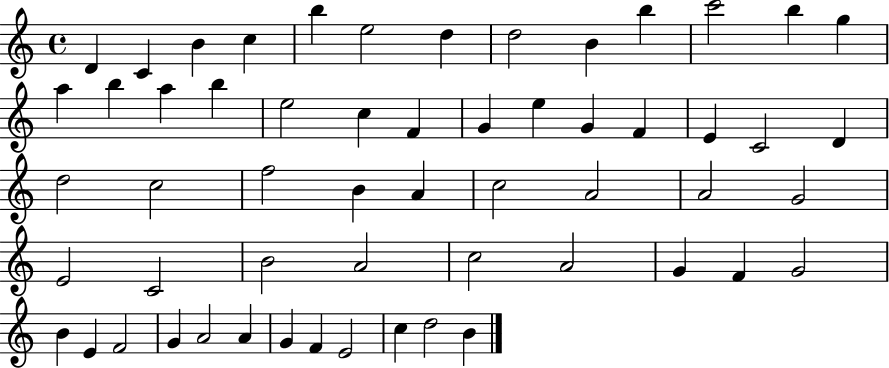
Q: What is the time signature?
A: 4/4